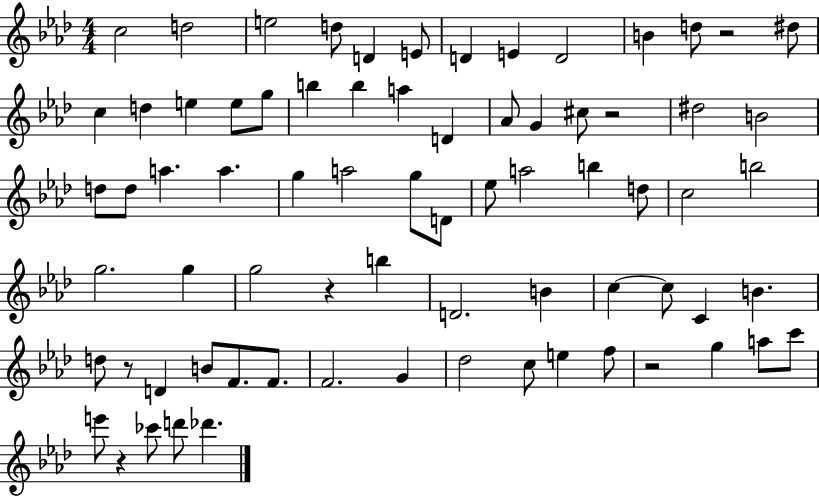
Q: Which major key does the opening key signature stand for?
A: Ab major